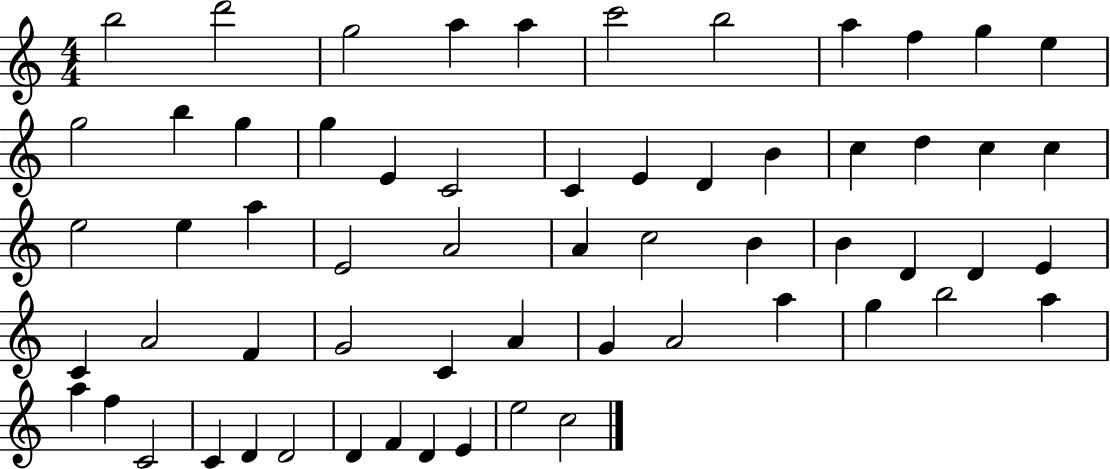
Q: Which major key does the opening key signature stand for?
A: C major